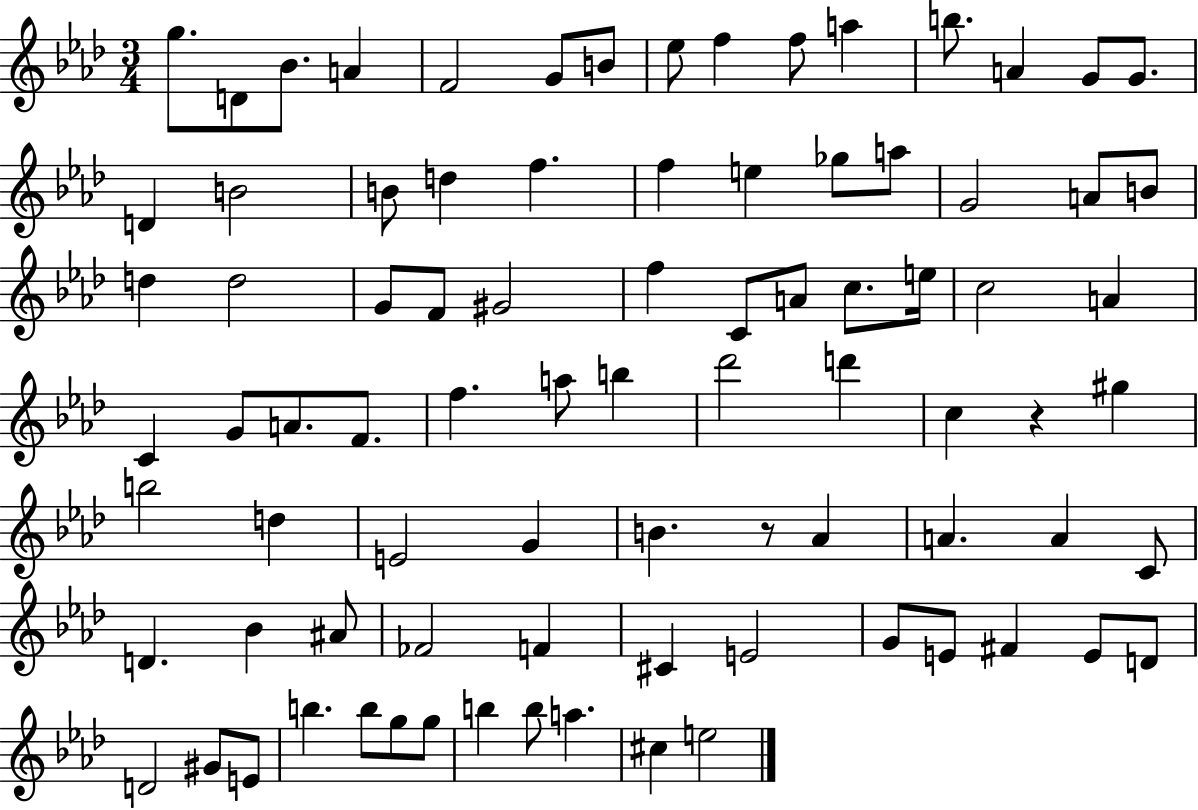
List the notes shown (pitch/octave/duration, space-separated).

G5/e. D4/e Bb4/e. A4/q F4/h G4/e B4/e Eb5/e F5/q F5/e A5/q B5/e. A4/q G4/e G4/e. D4/q B4/h B4/e D5/q F5/q. F5/q E5/q Gb5/e A5/e G4/h A4/e B4/e D5/q D5/h G4/e F4/e G#4/h F5/q C4/e A4/e C5/e. E5/s C5/h A4/q C4/q G4/e A4/e. F4/e. F5/q. A5/e B5/q Db6/h D6/q C5/q R/q G#5/q B5/h D5/q E4/h G4/q B4/q. R/e Ab4/q A4/q. A4/q C4/e D4/q. Bb4/q A#4/e Fb4/h F4/q C#4/q E4/h G4/e E4/e F#4/q E4/e D4/e D4/h G#4/e E4/e B5/q. B5/e G5/e G5/e B5/q B5/e A5/q. C#5/q E5/h